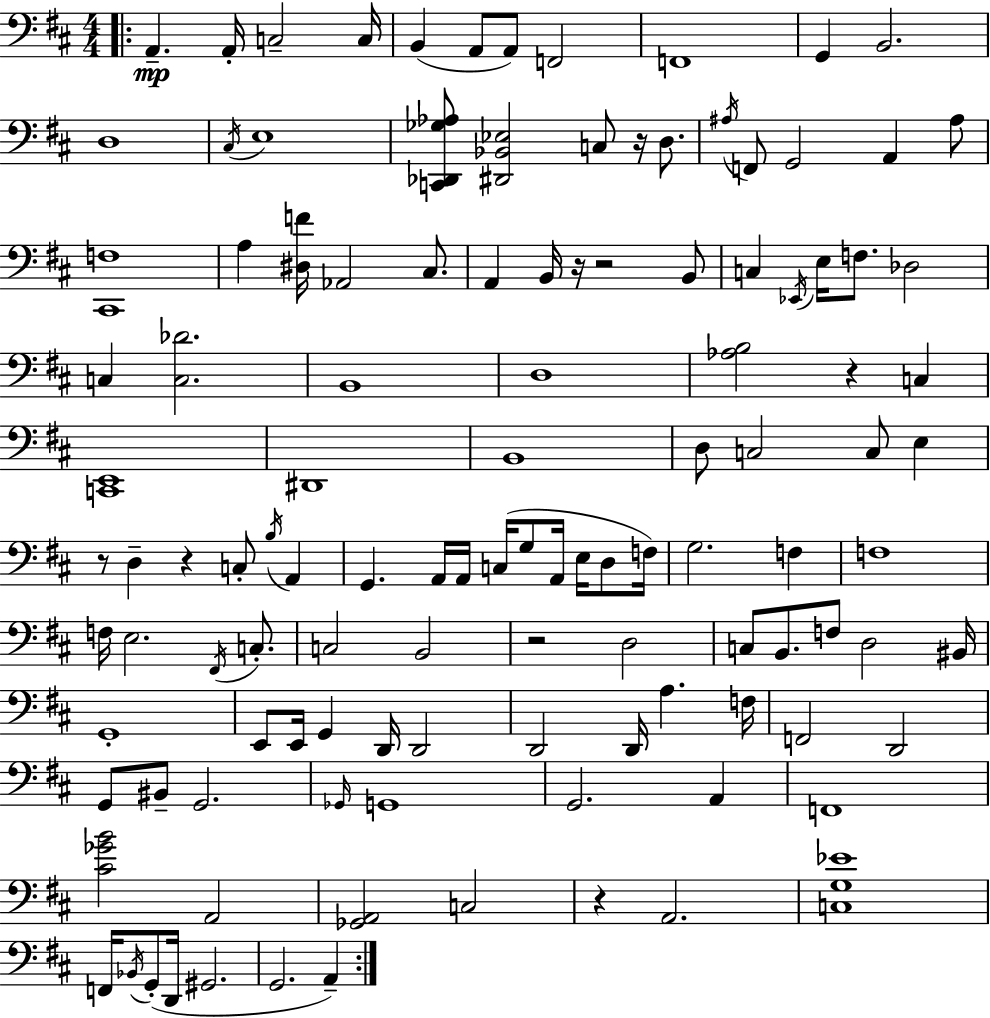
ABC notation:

X:1
T:
M:4/4
L:1/8
K:D clef=bass
|: !mp!!tenuto!A,,3 .A,,/2 !tenuto!=C,4 =C,/2 | (B,,2 A,, A,,) =F,,4 | =F,,8 | G,,2 B,,6 |
D,8 | {/C,/2} E,8 | [=C,,_D,,_G,_A,] [^D,,_B,,_E,]4 =C, z/2 =D,3/2 | {/^A,/2} =F,, G,,4 =A,,2 ^A, |
[C,,=F,]8 | A,2 [^D,=F]/2 _A,,4 C,3/2 | A,,2 B,,/2 z/2 z4 B,, | =C,2 {/_E,,/2} =E,/2 =F,3/2 _D,4 |
=C,2 [=C,_D]6 | B,,8 | D,8 | [_A,B,]4 z2 =C,2 |
[=C,,E,,]8 | ^D,,8 | B,,8 | D, =C,4 =C, E,2 |
z !tenuto!D,2 z2 .=C, {/B,/2} A,,2 | G,,3 A,,/2 A,,/2 (=C,/2 G, A,,/2 E,/2 D, =F,/2) | G,6 =F,2 | =F,8 |
=F,/2 E,6 {/^F,,/2} .=C,3/2 | =C,4 B,,4 | z4 D,4 | =C, B,,3/2 =F, D,4 ^B,,/2 |
.G,,8 | E,, E,,/2 G,,2 D,,/2 D,,4 | D,,4 D,,/2 A,3 =F,/2 | =F,,4 D,,4 |
G,, !tenuto!^B,, G,,6 | {_G,,/2} =G,,8 | G,,6 A,,2 | =F,,8 |
[C_GB]4 A,,4 | [_G,,A,,]4 =C,4 | z2 A,,6 | [=C,G,_E]8 |
=F,,/2 {/_B,,/2} (.G,, D,,/2 ^G,,6 | G,,6 !tenuto!A,,2) :|